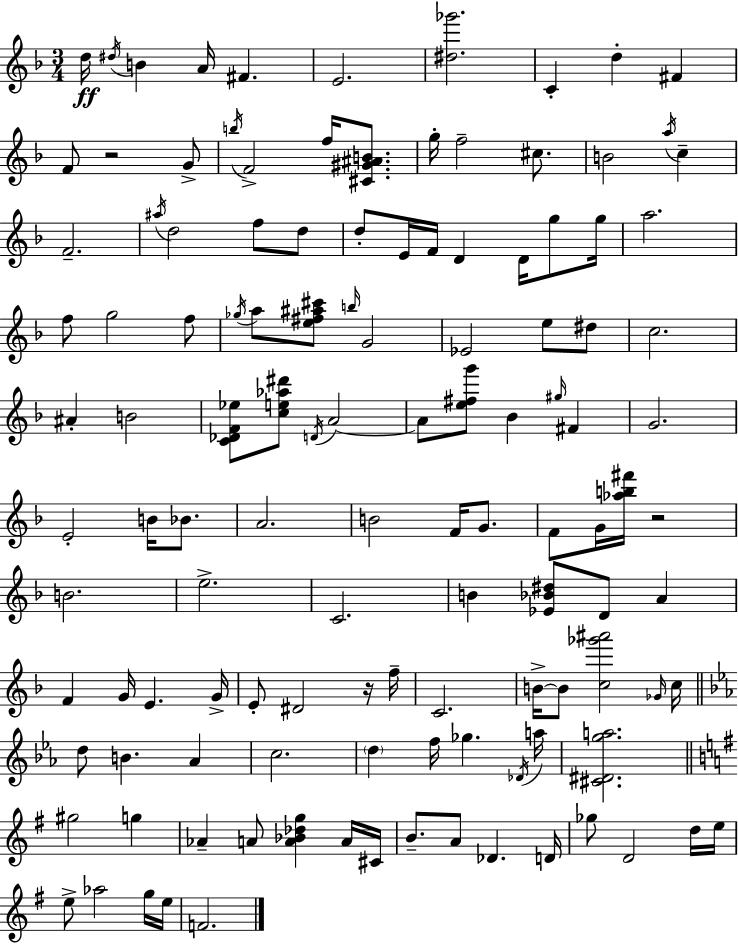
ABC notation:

X:1
T:
M:3/4
L:1/8
K:Dm
!ff!d/2 {/^d/2} =B2 A/2 ^F3 | E6 | [^d_g']6 | .C2 .d2 ^F2 |
F z4 !accent!G | {/=b/2} !accent!F4 f/2 [^C^G^A=B]3/2 | .g/2 !tenuto!f4 ^c3/2 | =B4 {/a/2} !tenuto!c2 |
!tenuto!F6 | {/^a/2} d4 f d | .d E/2 F/2 D2 D/2 g g/2 | a6 |
f g4 f | {/_g/2} a [e^f^a^c'] {=b/2} =G4 | _E4 =e ^d | c6 |
.^A2 =B4 | [C_DF_e] [c=e_a^d'] {/=D/2} =A4- | A [e^fg'] B2 {^g/2} ^F2 | G6 |
.E4 =B/2 _B3/2 | A6 | =B4 F/2 G3/2 | F G/2 [_a=b^f']/2 z4 |
=B6 | !accent!e6 | C6 | =B2 [_E_B^d] =D A2 |
F2 G/2 E3 !accent!G/2 | .E ^D4 z/2 !tenuto!f/2 | C6 | !accent!=B/2- =B [c_g'^a']4 {_G/2} c/2 ||
K:Eb
d =B3 A2 | c6 | d2 f/2 _g3 {/_D/2} =a/2 | [^C^Dg=a]6 ||
K:G
^g4 =g2 | !tenuto!_A2 =A [=A_B_dg]2 =A/2 ^C/2 | !tenuto!B3/2 A _D3 =D/2 | _g D4 d/2 e/2 |
!accent!e _a4 g/2 e/2 | =F6 |]